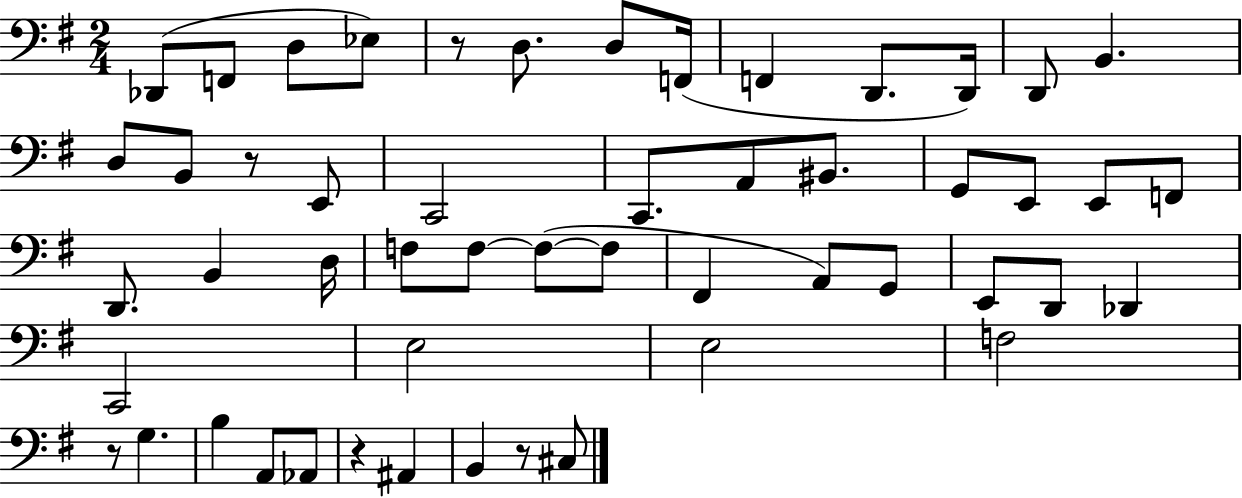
{
  \clef bass
  \numericTimeSignature
  \time 2/4
  \key g \major
  des,8( f,8 d8 ees8) | r8 d8. d8 f,16( | f,4 d,8. d,16) | d,8 b,4. | \break d8 b,8 r8 e,8 | c,2 | c,8. a,8 bis,8. | g,8 e,8 e,8 f,8 | \break d,8. b,4 d16 | f8 f8~ f8~( f8 | fis,4 a,8) g,8 | e,8 d,8 des,4 | \break c,2 | e2 | e2 | f2 | \break r8 g4. | b4 a,8 aes,8 | r4 ais,4 | b,4 r8 cis8 | \break \bar "|."
}